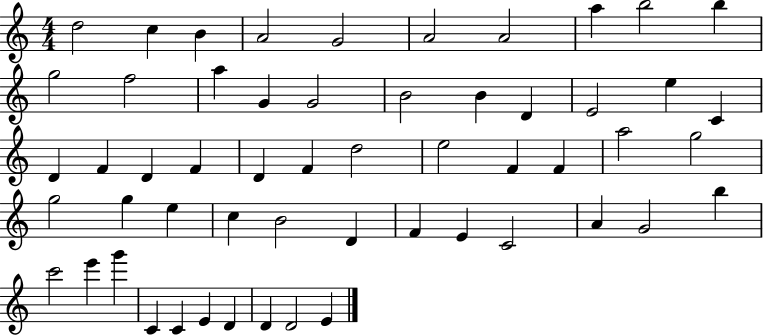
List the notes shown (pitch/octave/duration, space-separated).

D5/h C5/q B4/q A4/h G4/h A4/h A4/h A5/q B5/h B5/q G5/h F5/h A5/q G4/q G4/h B4/h B4/q D4/q E4/h E5/q C4/q D4/q F4/q D4/q F4/q D4/q F4/q D5/h E5/h F4/q F4/q A5/h G5/h G5/h G5/q E5/q C5/q B4/h D4/q F4/q E4/q C4/h A4/q G4/h B5/q C6/h E6/q G6/q C4/q C4/q E4/q D4/q D4/q D4/h E4/q